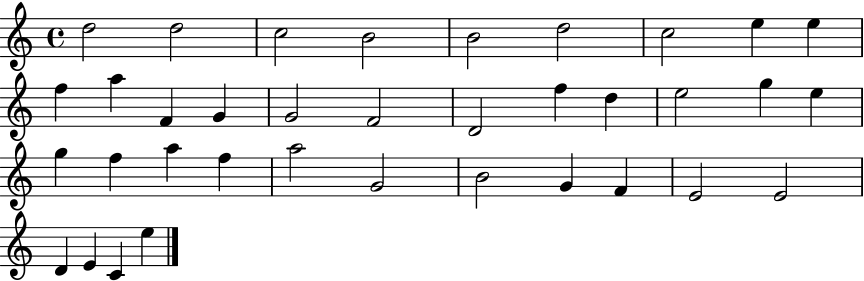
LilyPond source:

{
  \clef treble
  \time 4/4
  \defaultTimeSignature
  \key c \major
  d''2 d''2 | c''2 b'2 | b'2 d''2 | c''2 e''4 e''4 | \break f''4 a''4 f'4 g'4 | g'2 f'2 | d'2 f''4 d''4 | e''2 g''4 e''4 | \break g''4 f''4 a''4 f''4 | a''2 g'2 | b'2 g'4 f'4 | e'2 e'2 | \break d'4 e'4 c'4 e''4 | \bar "|."
}